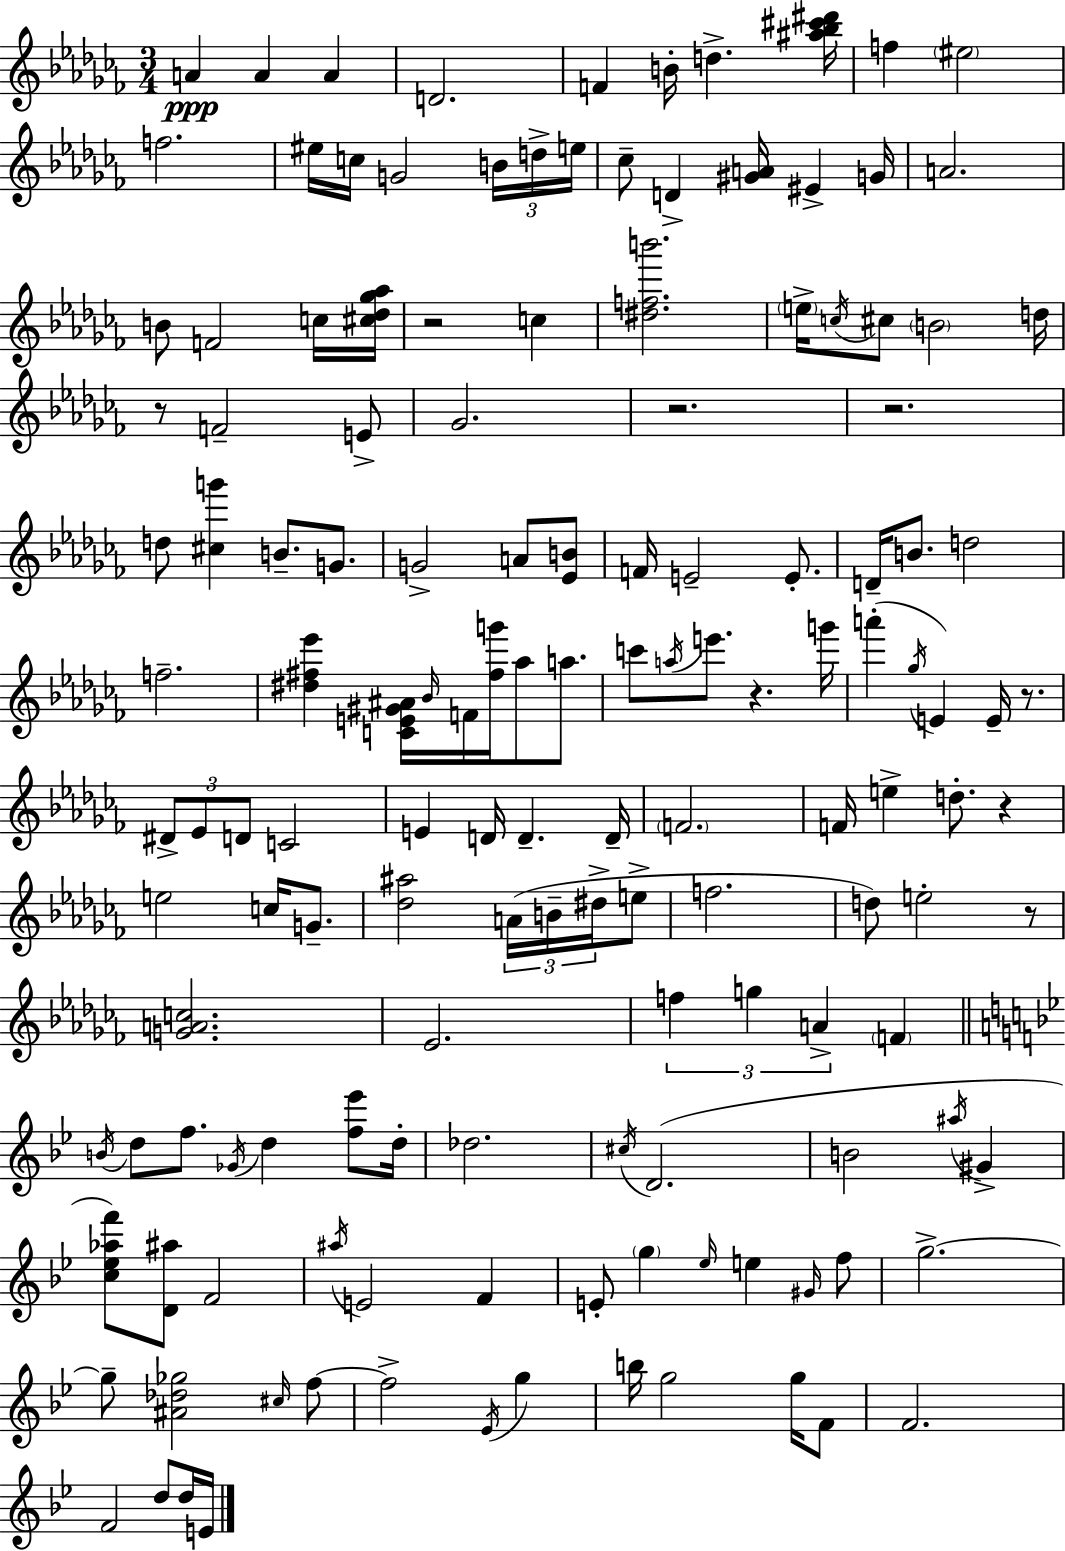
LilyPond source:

{
  \clef treble
  \numericTimeSignature
  \time 3/4
  \key aes \minor
  a'4\ppp a'4 a'4 | d'2. | f'4 b'16-. d''4.-> <ais'' bes'' cis''' dis'''>16 | f''4 \parenthesize eis''2 | \break f''2. | eis''16 c''16 g'2 \tuplet 3/2 { b'16 d''16-> e''16 } | ces''8-- d'4-> <gis' a'>16 eis'4-> g'16 | a'2. | \break b'8 f'2 c''16 <cis'' des'' ges'' aes''>16 | r2 c''4 | <dis'' f'' b'''>2. | \parenthesize e''16-> \acciaccatura { c''16 } cis''8 \parenthesize b'2 d''16 | \break r8 f'2-- e'8-> | ges'2. | r2. | r2. | \break d''8 <cis'' g'''>4 b'8.-- g'8. | g'2-> a'8 <ees' b'>8 | f'16 e'2-- e'8.-. | d'16-- b'8. d''2 | \break f''2.-- | <dis'' fis'' ees'''>4 <c' e' gis' ais'>16 \grace { bes'16 } f'16 <fis'' g'''>16 aes''8 a''8. | c'''8 \acciaccatura { a''16 } e'''8. r4. g'''16 | a'''4-.( \acciaccatura { ges''16 } e'4) e'16-- r8. | \break \tuplet 3/2 { dis'8-> ees'8 d'8 } c'2 | e'4 d'16 d'4.-- d'16-- | \parenthesize f'2. | f'16 e''4-> d''8.-. r4 | \break e''2 c''16 g'8.-- | <des'' ais''>2 \tuplet 3/2 { a'16( b'16-- dis''16-> } e''8-> | f''2. | d''8) e''2-. r8 | \break <g' a' c''>2. | ees'2. | \tuplet 3/2 { f''4 g''4 a'4-> } \parenthesize f'4 | \bar "||" \break \key g \minor \acciaccatura { b'16 } d''8 f''8. \acciaccatura { ges'16 } d''4 <f'' ees'''>8 d''16-. | des''2. | \acciaccatura { cis''16 }( d'2. | b'2 \acciaccatura { ais''16 } gis'4-> | \break <c'' ees'' aes'' f'''>8) <d' ais''>8 f'2 | \acciaccatura { ais''16 } e'2 f'4 | e'8-. \parenthesize g''4 \grace { ees''16 } e''4 \grace { gis'16 } f''8 | g''2.->~ | \break g''8-- <ais' des'' ges''>2 \grace { cis''16 } f''8~ | f''2-> \acciaccatura { ees'16 } g''4 | b''16 g''2 g''16 f'8 | f'2. | \break f'2 d''8 d''16 e'16 | \bar "|."
}